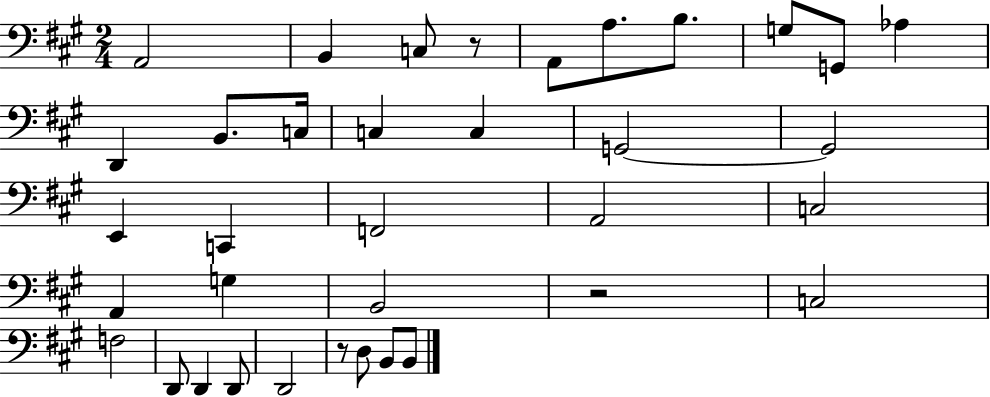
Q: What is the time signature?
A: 2/4